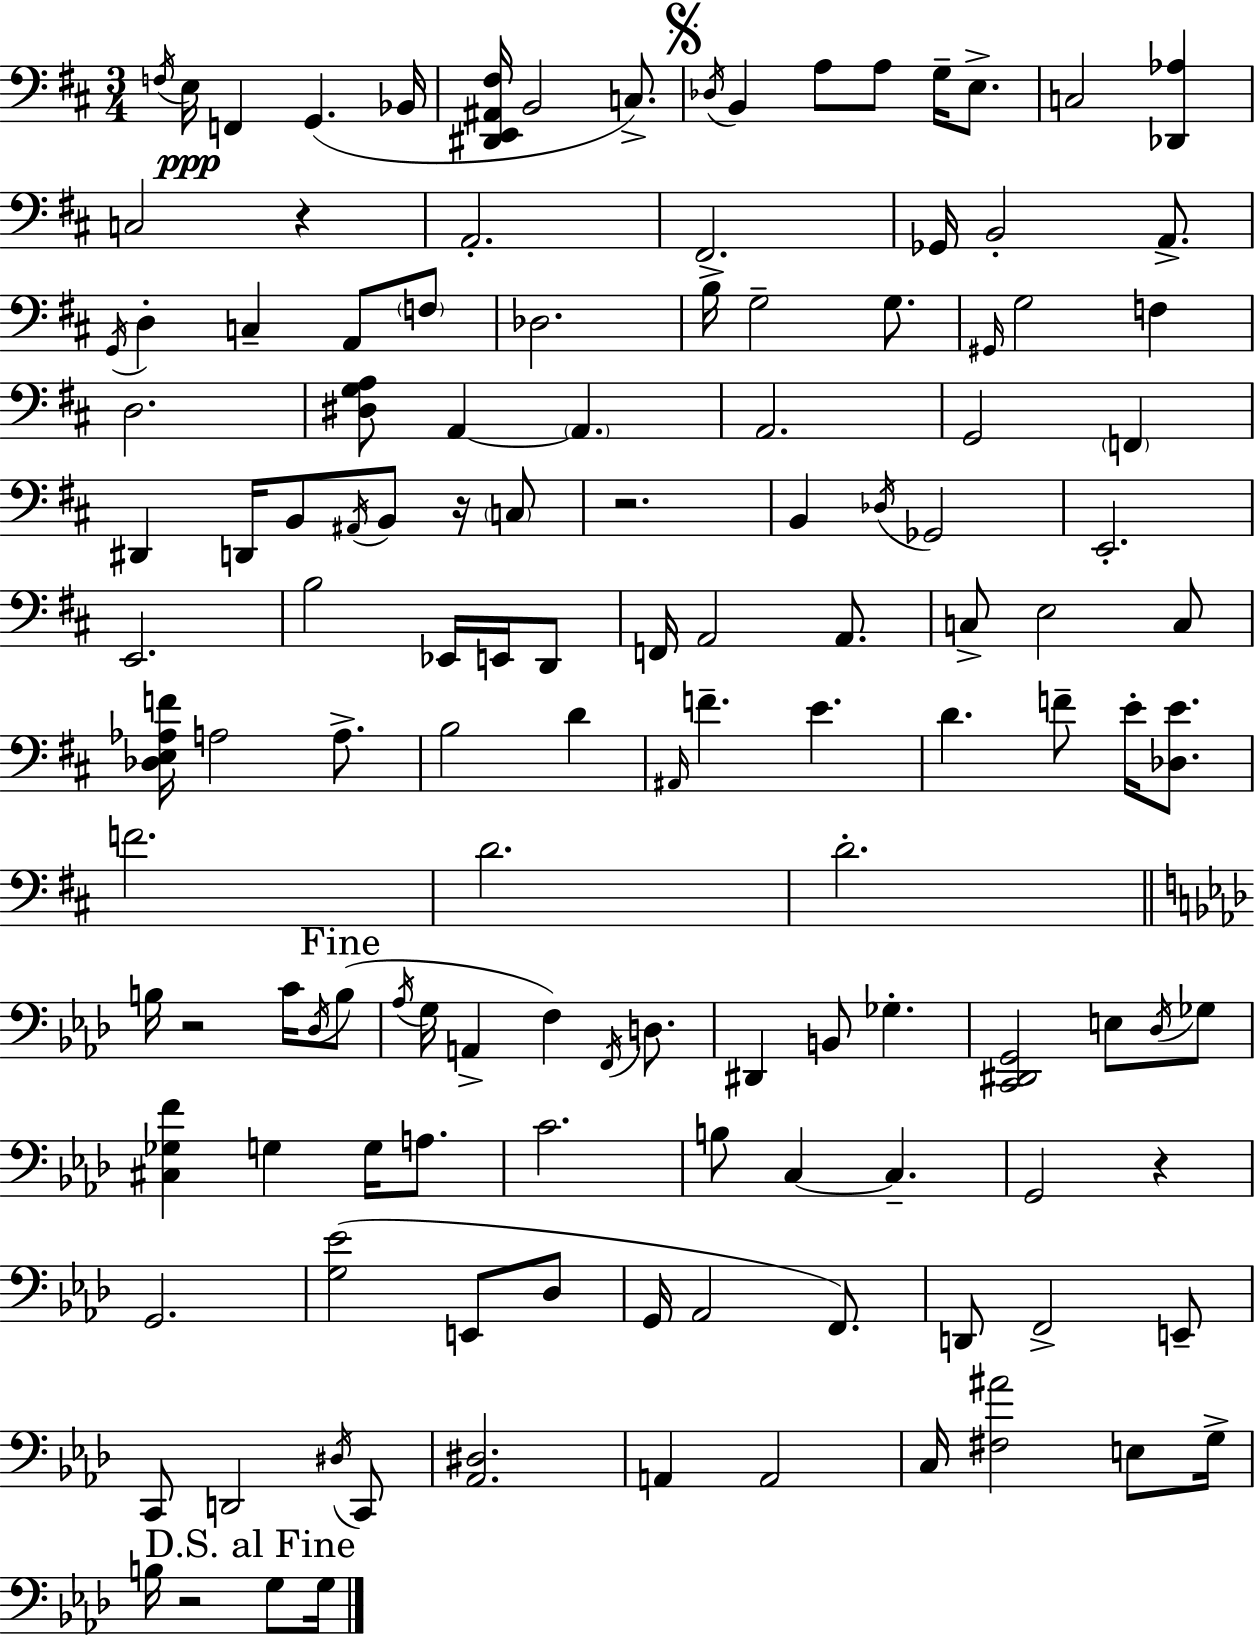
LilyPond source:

{
  \clef bass
  \numericTimeSignature
  \time 3/4
  \key d \major
  \acciaccatura { f16 }\ppp e16 f,4 g,4.( bes,16 | <dis, e, ais, fis>16 b,2 c8.->) | \mark \markup { \musicglyph "scripts.segno" } \acciaccatura { des16 } b,4 a8 a8 g16-- e8.-> | c2 <des, aes>4 | \break c2 r4 | a,2.-. | fis,2. | ges,16 b,2-. a,8.-> | \break \acciaccatura { g,16 } d4-. c4-- a,8 \parenthesize f8 | des2. | b16-> g2-- g8. | \grace { gis,16 } g2 f4 | \break d2. | <dis g a>8 a,4~ \parenthesize a,4. | a,2. | g,2 \parenthesize f,4 | \break dis,4 d,16 b,8 \acciaccatura { ais,16 } b,8 r16 \parenthesize c8 | r2. | b,4 \acciaccatura { des16 } ges,2 | e,2.-. | \break e,2. | b2 ees,16 e,16 d,8 | f,16 a,2 a,8. | c8-> e2 c8 | \break <des e aes f'>16 a2 a8.-> | b2 d'4 | \grace { ais,16 } f'4.-- e'4. | d'4. f'8-- e'16-. <des e'>8. | \break f'2. | d'2. | d'2.-. | \bar "||" \break \key aes \major b16 r2 c'16 \acciaccatura { des16 } b8( | \once \override Score.RehearsalMark.break-visibility = #begin-of-line-invisible \once \override Score.RehearsalMark.self-alignment-X = #RIGHT \mark "Fine" \acciaccatura { aes16 } g16 a,4-> f4) \acciaccatura { f,16 } d8. | dis,4 b,8 ges4.-. | <c, dis, g,>2 e8 \acciaccatura { des16 } ges8 | \break <cis ges f'>4 g4 g16 a8. | c'2. | b8 c4~ c4.-- | g,2 r4 | \break g,2. | <g ees'>2( e,8 des8 | g,16 aes,2 f,8.) | d,8 f,2-> e,8-- | \break c,8 d,2 \acciaccatura { dis16 } c,8 | <aes, dis>2. | a,4 a,2 | c16 <fis ais'>2 e8 g16-> | \break b16 r2 g8 g16 | \once \override Score.RehearsalMark.break-visibility = #begin-of-line-invisible \once \override Score.RehearsalMark.self-alignment-X = #RIGHT \mark "D.S. al Fine" \bar "|."
}